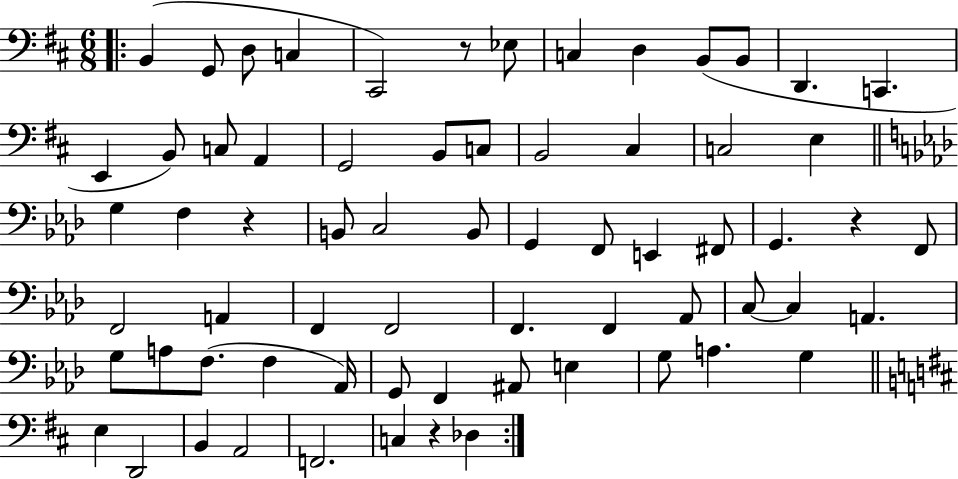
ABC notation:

X:1
T:
M:6/8
L:1/8
K:D clef=bass
|: (B,,2 G,, D, =C,2 | C,,4) z _E, | =C,2 D,2 (B,, B,, | D,,3 =C,,3 |
E,,2 B,,) =C, A,,2 | G,,4 B,, =C, | B,,4 C,2 | =C,4 E,2 ||
K:Fm clef=bass
G,2 F,2 z2 | =B,, C,4 =B,, | G,,2 F,, =E,,2 ^F,, | G,,3 z2 F,, |
F,,4 =A,,2 | F,,2 F,,4 | F,,3 F,,2 A,, | C,- C,2 =A,,3 |
G, =A, (F,3/2 F,2 _A,,/2) | G,, F,,2 ^A,, =E,2 | G, =A,3 G,2 ||
K:D clef=bass
E,2 D,,4 | B,,2 A,,4 | =F,,6 | =C,2 z2 _D,2 :|